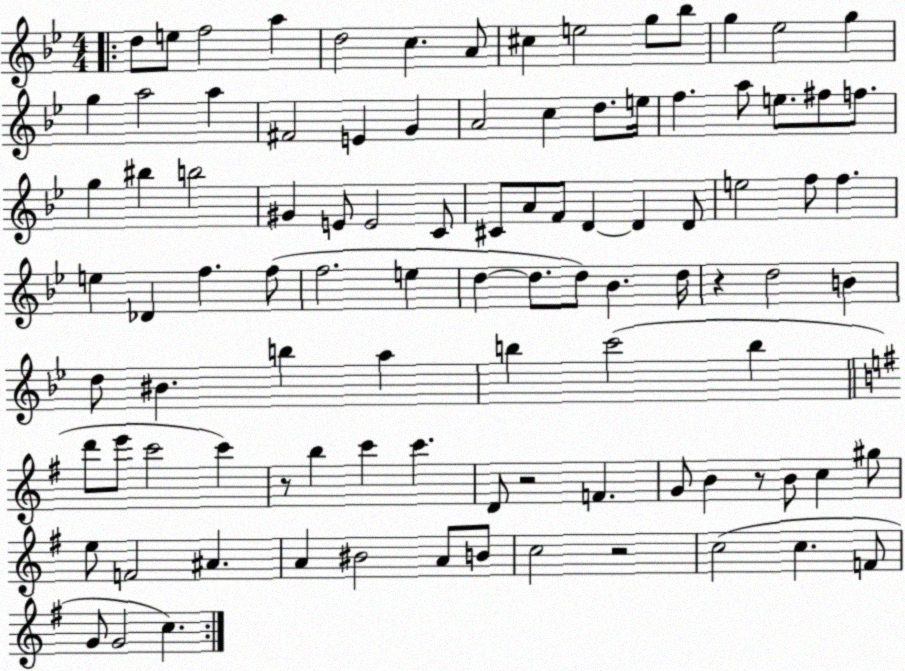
X:1
T:
M:4/4
L:1/8
K:Bb
|: d =e f4 a2 | d4 c3 A | ^c2 =e4 g b | g2 e4 g2 |
g2 a4 a2 | ^F4 =E2 G2 | A4 c2 d3/2 =e/2 | f3 a =e3/2 ^f =f3/2 |
g2 ^b2 =b4 | ^G2 =E =E4 C | ^C A F D2- D2 D | =e4 f f3 |
=e2 _D2 f3 (f | f6 =e2 | d2- d3/2 d) B3 d/2 | z2 d4 =B2 |
d ^B3 =b2 a2 | =b2 (c'4 =b2 ||
K:Em
d' e' c'4 c'2) | z b2 c'2 c'3 | D z4 =F3 | G B2 z B c2 ^g |
e =F4 ^A3 | A2 ^B4 A =B | c4 z4 | (c4 c3 =F |
G G4 c3) :|